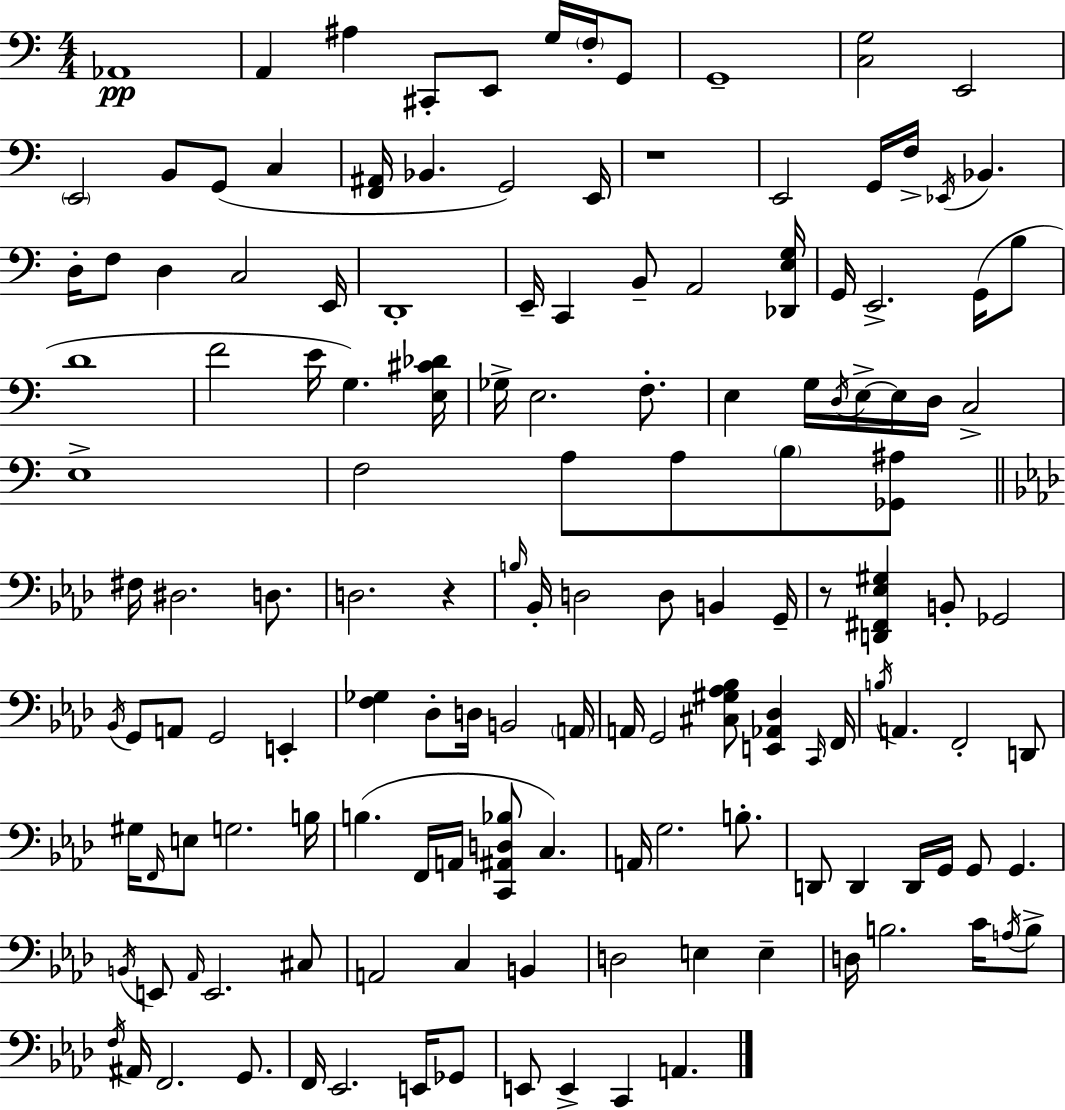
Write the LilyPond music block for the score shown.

{
  \clef bass
  \numericTimeSignature
  \time 4/4
  \key c \major
  aes,1\pp | a,4 ais4 cis,8-. e,8 g16 \parenthesize f16-. g,8 | g,1-- | <c g>2 e,2 | \break \parenthesize e,2 b,8 g,8( c4 | <f, ais,>16 bes,4. g,2) e,16 | r1 | e,2 g,16 f16-> \acciaccatura { ees,16 } bes,4. | \break d16-. f8 d4 c2 e,16 | d,1-. | e,16-- c,4 b,8-- a,2 <des, e g>16 | g,16 e,2.-> g,16( b8 | \break d'1 | f'2 e'16 g4.) <e cis' des'>16 | ges16-> e2. f8.-. | e4 g16 \acciaccatura { d16 } e16->~ e16 d16 c2-> | \break e1-> | f2 a8 a8 \parenthesize b8 <ges, ais>8 | \bar "||" \break \key f \minor fis16 dis2. d8. | d2. r4 | \grace { b16 } bes,16-. d2 d8 b,4 g,16-- | r8 <d, fis, ees gis>4 b,8-. ges,2 | \break \acciaccatura { bes,16 } g,8 a,8 g,2 e,4-. | <f ges>4 des8-. d16 b,2 \parenthesize a,16 | a,16 g,2 <cis gis aes bes>8 <e, aes, des>4 \grace { c,16 } f,16 | \acciaccatura { b16 } a,4. f,2-. d,8 | \break gis16 \grace { f,16 } e8 g2. b16 | b4.( f,16 a,16 <c, ais, d bes>8 c4.) | a,16 g2. b8.-. | d,8 d,4 d,16 g,16 g,8 g,4. | \break \acciaccatura { b,16 } e,8 \grace { aes,16 } e,2. cis8 | a,2 c4 b,4 | d2 e4 e4-- | d16 b2. c'16 \acciaccatura { a16 } b8-> | \break \acciaccatura { f16 } ais,16 f,2. g,8. | f,16 ees,2. e,16 ges,8 | e,8 e,4-> c,4 a,4. | \bar "|."
}